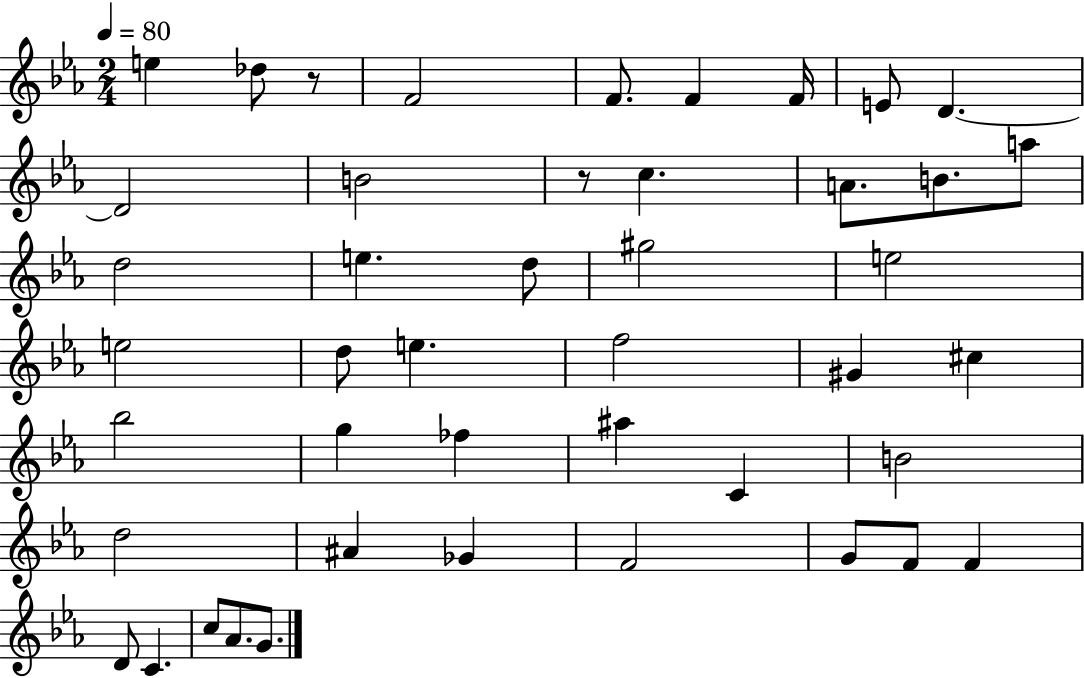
{
  \clef treble
  \numericTimeSignature
  \time 2/4
  \key ees \major
  \tempo 4 = 80
  e''4 des''8 r8 | f'2 | f'8. f'4 f'16 | e'8 d'4.~ | \break d'2 | b'2 | r8 c''4. | a'8. b'8. a''8 | \break d''2 | e''4. d''8 | gis''2 | e''2 | \break e''2 | d''8 e''4. | f''2 | gis'4 cis''4 | \break bes''2 | g''4 fes''4 | ais''4 c'4 | b'2 | \break d''2 | ais'4 ges'4 | f'2 | g'8 f'8 f'4 | \break d'8 c'4. | c''8 aes'8. g'8. | \bar "|."
}